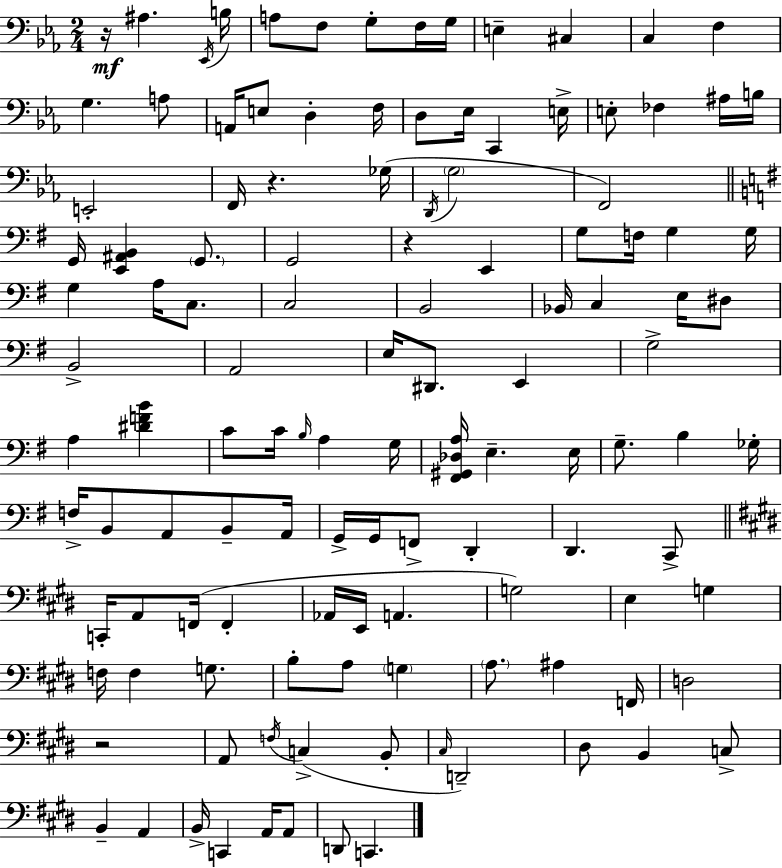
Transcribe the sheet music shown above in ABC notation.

X:1
T:
M:2/4
L:1/8
K:Cm clef=bass
!mf!z/2 ^A,3 {/E,,/2} =B,/2 | =A, F, .G, F,/2 G,/2 | !tenuto!=E,2 ^C,2 | C,2 F,2 |
G,3 =A, | =A,,/2 =E, .D,2 F,/2 | D, E,/2 C,,2 !accent!=E,/2 | .=E, _F,2 ^A,/2 =B,/2 |
.=E,,4 | F,,/2 z3 (_G,/2 | {/D,,/2} G,4 | F,,4) ||
K:G clef=bass
G,,/2 [E,,^A,,B,,]2 G,,3/2 | G,,4 | z2 E,,2 | G, =F,/2 G,2 G,/2 |
G,2 A,/2 C,3/2 | C,4 | B,,4 | _B,,/2 C,2 E,/2 ^D, |
!accent!B,,4 | A,,4 | E,/2 ^D,,3/2 E,,2 | !accent!G,4 |
A,2 [^D=FB]2 | C C/2 {B,/2} A,2 G,/2 | [F,,^G,,_D,A,]/2 !tenuto!E,3 E,/2 | !tenuto!G,3/2 B,2 ._G,/2 |
!accent!=F,/2 B,, A,, !tenuto!B,, A,,/2 | !accent!G,,/2 G,,/2 !accent!=F,, .D,,2 | D,,3 !accent!C,, ||
K:E clef=bass
.=C,,/2 A,, (=F,,/2 .=F,,2 | _A,,/2 E,,/2 =A,,3 | =G,4) | E,2 =G,2 |
=F,/2 =F,2 =G,3/2 | .B, A, =G,2 | A,3/2 ^A,2 =F,,/2 | =D,4 |
z4 | A,, {/=F,/2} (!accent!=C,2 .B,, | {C,/2} !tenuto!=D,,4) | D, B,,2 !accent!=C, |
!tenuto!B,,2 A,,2 | !accent!B,,/2 =C,,2 A,,/2 A,, | =D,, =C,,3 |]